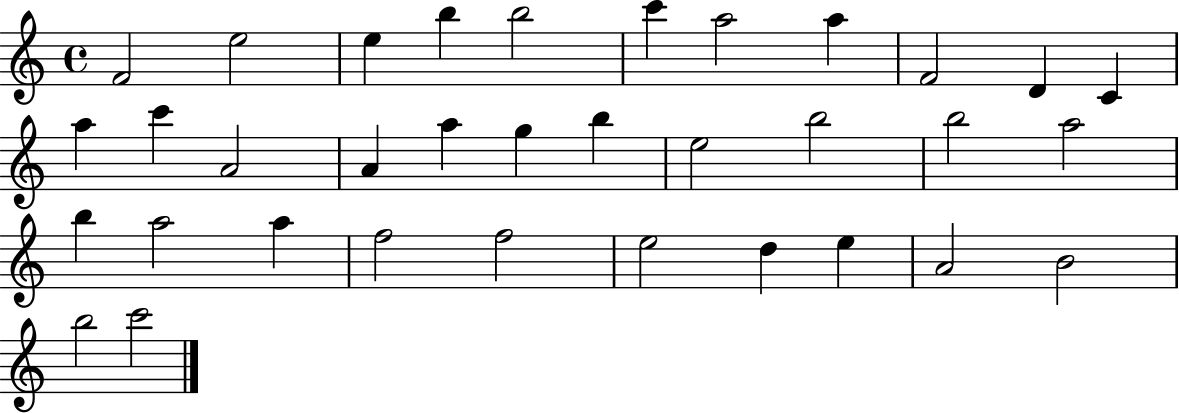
F4/h E5/h E5/q B5/q B5/h C6/q A5/h A5/q F4/h D4/q C4/q A5/q C6/q A4/h A4/q A5/q G5/q B5/q E5/h B5/h B5/h A5/h B5/q A5/h A5/q F5/h F5/h E5/h D5/q E5/q A4/h B4/h B5/h C6/h